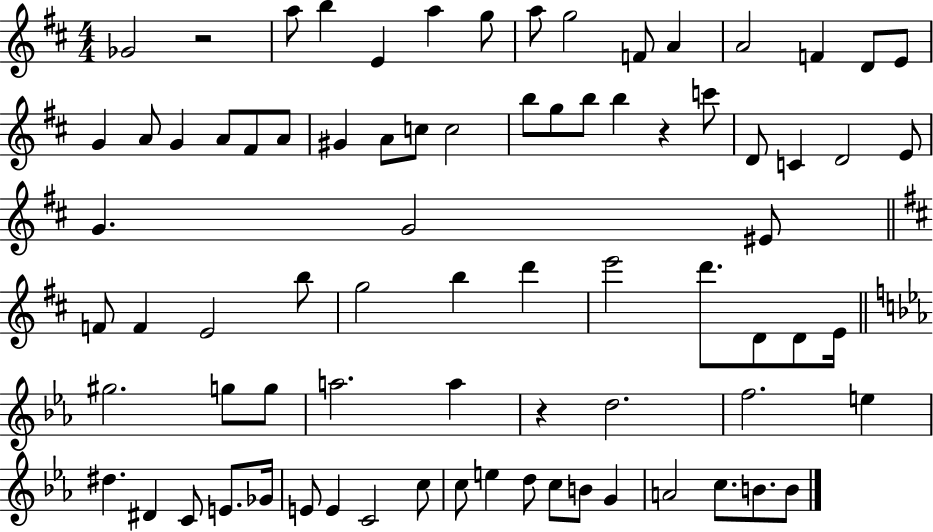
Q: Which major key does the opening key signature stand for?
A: D major